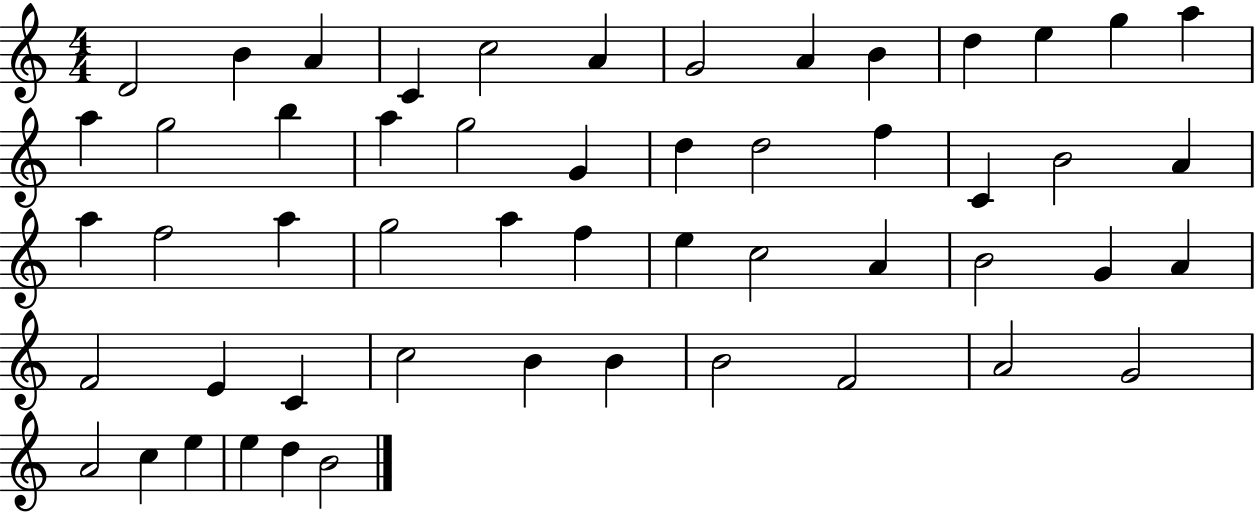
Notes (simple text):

D4/h B4/q A4/q C4/q C5/h A4/q G4/h A4/q B4/q D5/q E5/q G5/q A5/q A5/q G5/h B5/q A5/q G5/h G4/q D5/q D5/h F5/q C4/q B4/h A4/q A5/q F5/h A5/q G5/h A5/q F5/q E5/q C5/h A4/q B4/h G4/q A4/q F4/h E4/q C4/q C5/h B4/q B4/q B4/h F4/h A4/h G4/h A4/h C5/q E5/q E5/q D5/q B4/h